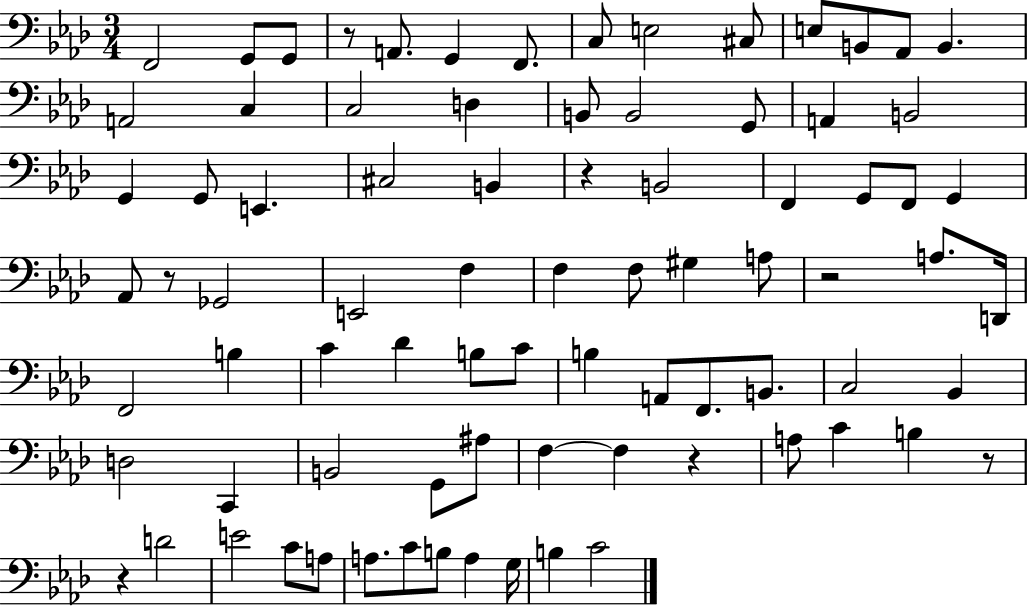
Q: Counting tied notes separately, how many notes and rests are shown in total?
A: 82